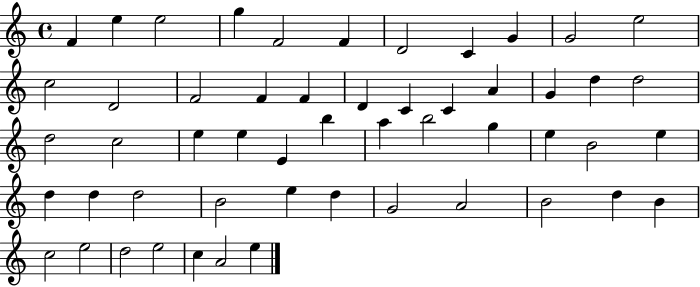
{
  \clef treble
  \time 4/4
  \defaultTimeSignature
  \key c \major
  f'4 e''4 e''2 | g''4 f'2 f'4 | d'2 c'4 g'4 | g'2 e''2 | \break c''2 d'2 | f'2 f'4 f'4 | d'4 c'4 c'4 a'4 | g'4 d''4 d''2 | \break d''2 c''2 | e''4 e''4 e'4 b''4 | a''4 b''2 g''4 | e''4 b'2 e''4 | \break d''4 d''4 d''2 | b'2 e''4 d''4 | g'2 a'2 | b'2 d''4 b'4 | \break c''2 e''2 | d''2 e''2 | c''4 a'2 e''4 | \bar "|."
}